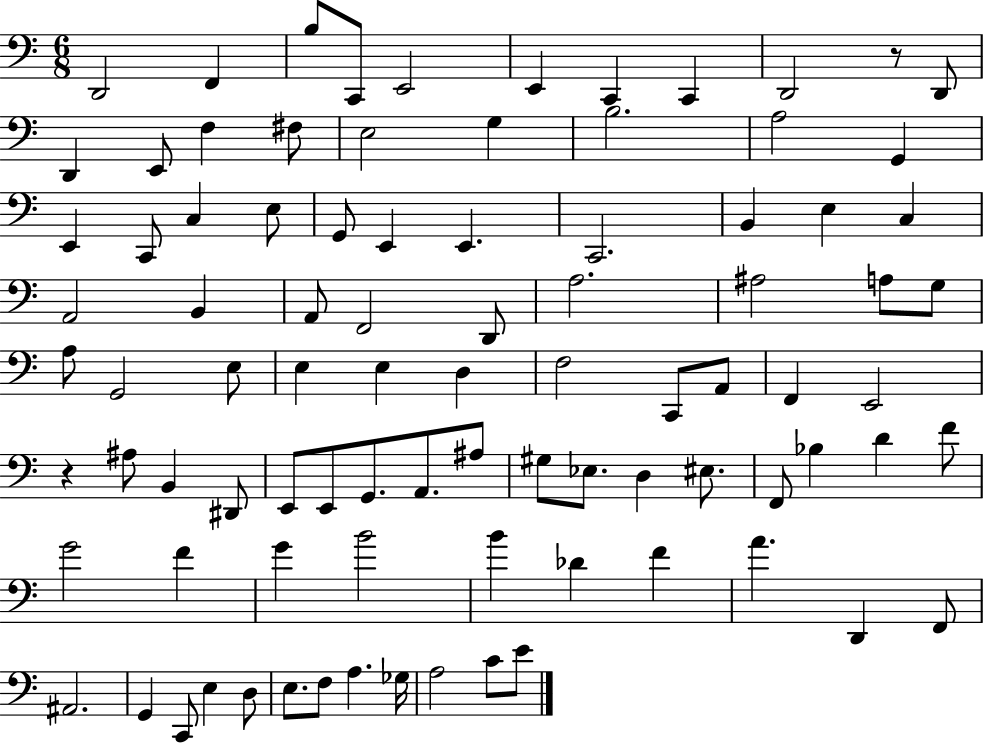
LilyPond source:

{
  \clef bass
  \numericTimeSignature
  \time 6/8
  \key c \major
  d,2 f,4 | b8 c,8 e,2 | e,4 c,4 c,4 | d,2 r8 d,8 | \break d,4 e,8 f4 fis8 | e2 g4 | b2. | a2 g,4 | \break e,4 c,8 c4 e8 | g,8 e,4 e,4. | c,2. | b,4 e4 c4 | \break a,2 b,4 | a,8 f,2 d,8 | a2. | ais2 a8 g8 | \break a8 g,2 e8 | e4 e4 d4 | f2 c,8 a,8 | f,4 e,2 | \break r4 ais8 b,4 dis,8 | e,8 e,8 g,8. a,8. ais8 | gis8 ees8. d4 eis8. | f,8 bes4 d'4 f'8 | \break g'2 f'4 | g'4 b'2 | b'4 des'4 f'4 | a'4. d,4 f,8 | \break ais,2. | g,4 c,8 e4 d8 | e8. f8 a4. ges16 | a2 c'8 e'8 | \break \bar "|."
}